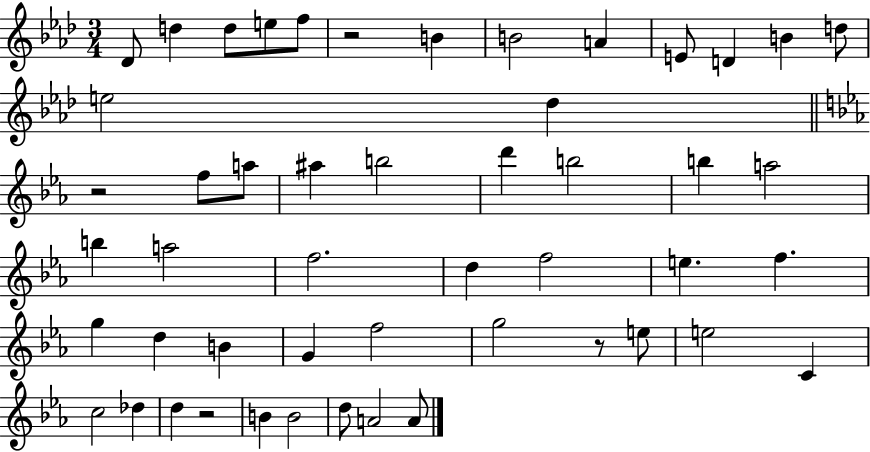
{
  \clef treble
  \numericTimeSignature
  \time 3/4
  \key aes \major
  des'8 d''4 d''8 e''8 f''8 | r2 b'4 | b'2 a'4 | e'8 d'4 b'4 d''8 | \break e''2 des''4 | \bar "||" \break \key c \minor r2 f''8 a''8 | ais''4 b''2 | d'''4 b''2 | b''4 a''2 | \break b''4 a''2 | f''2. | d''4 f''2 | e''4. f''4. | \break g''4 d''4 b'4 | g'4 f''2 | g''2 r8 e''8 | e''2 c'4 | \break c''2 des''4 | d''4 r2 | b'4 b'2 | d''8 a'2 a'8 | \break \bar "|."
}